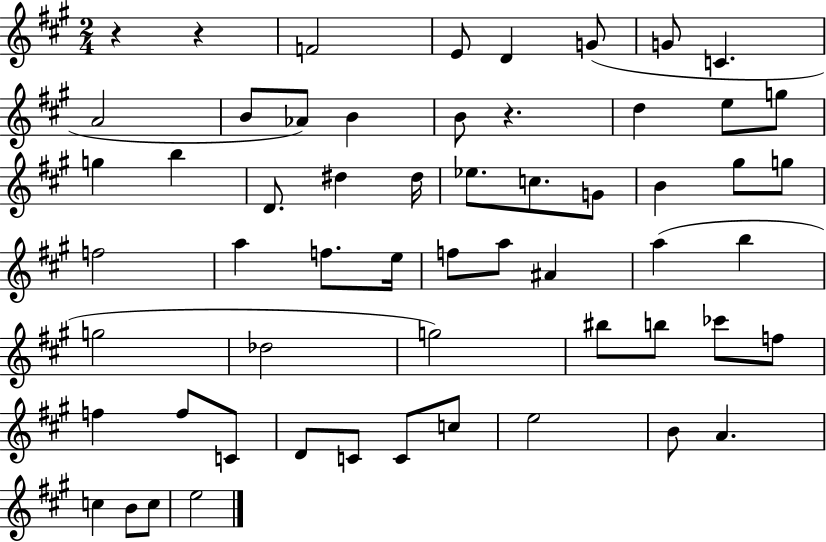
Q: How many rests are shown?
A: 3